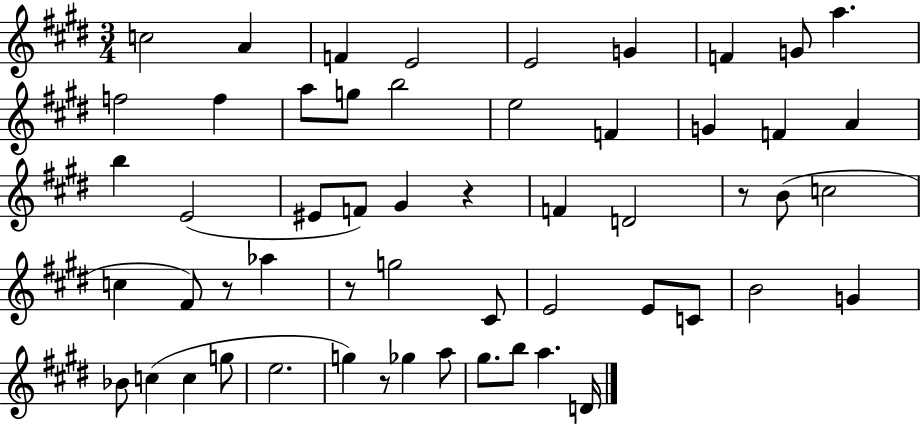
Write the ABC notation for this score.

X:1
T:
M:3/4
L:1/8
K:E
=c4 A2 | =F2 E4 | E4 =G2 | =F2 =G a3 |
=f4 =f2 | a =g b4 | e4 =F2 | =G2 =F2 A2 |
b2 (E4 | ^E =F) G2 z2 | =F2 =D4 | z (B =c4 |
=c2 F) z _a2 | z =g4 C | E4 E =C | B4 =G2 |
_B (=c2 =c2 =g | e6 | =g2) z _g2 a | g3/2 b a3 =D/2 |]